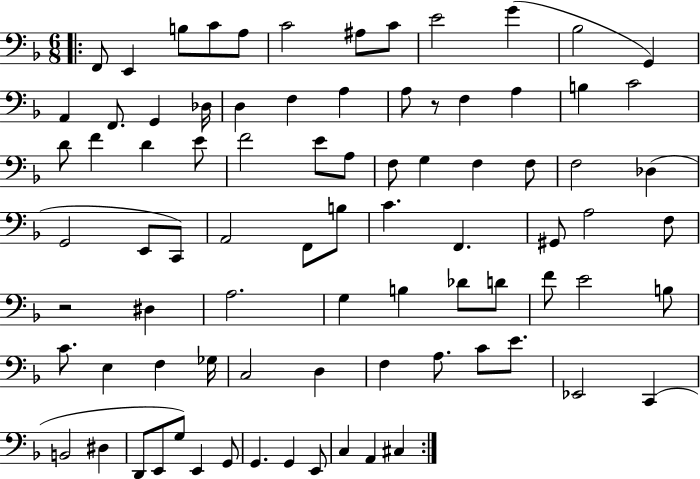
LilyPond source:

{
  \clef bass
  \numericTimeSignature
  \time 6/8
  \key f \major
  \repeat volta 2 { \bar ".|:" f,8 e,4 b8 c'8 a8 | c'2 ais8 c'8 | e'2 g'4( | bes2 g,4) | \break a,4 f,8. g,4 des16 | d4 f4 a4 | a8 r8 f4 a4 | b4 c'2 | \break d'8 f'4 d'4 e'8 | f'2 e'8 a8 | f8 g4 f4 f8 | f2 des4( | \break g,2 e,8 c,8) | a,2 f,8 b8 | c'4. f,4. | gis,8 a2 f8 | \break r2 dis4 | a2. | g4 b4 des'8 d'8 | f'8 e'2 b8 | \break c'8. e4 f4 ges16 | c2 d4 | f4 a8. c'8 e'8. | ees,2 c,4( | \break b,2 dis4 | d,8 e,8 g8) e,4 g,8 | g,4. g,4 e,8 | c4 a,4 cis4 | \break }
}